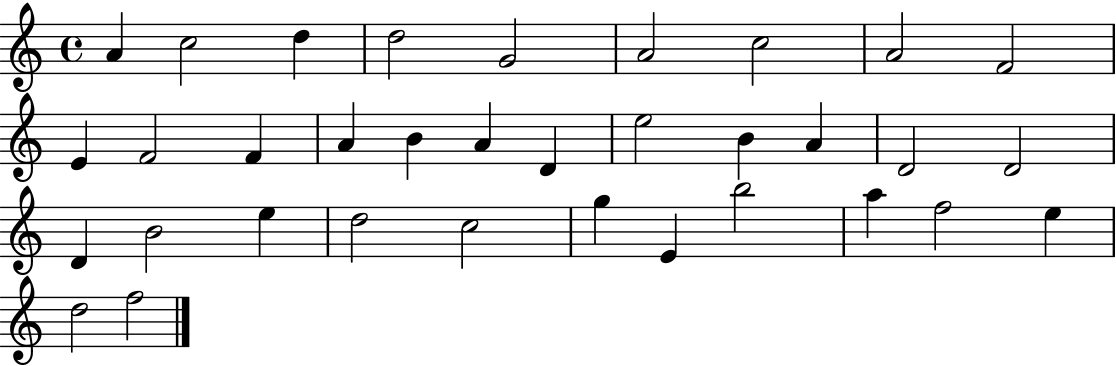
A4/q C5/h D5/q D5/h G4/h A4/h C5/h A4/h F4/h E4/q F4/h F4/q A4/q B4/q A4/q D4/q E5/h B4/q A4/q D4/h D4/h D4/q B4/h E5/q D5/h C5/h G5/q E4/q B5/h A5/q F5/h E5/q D5/h F5/h